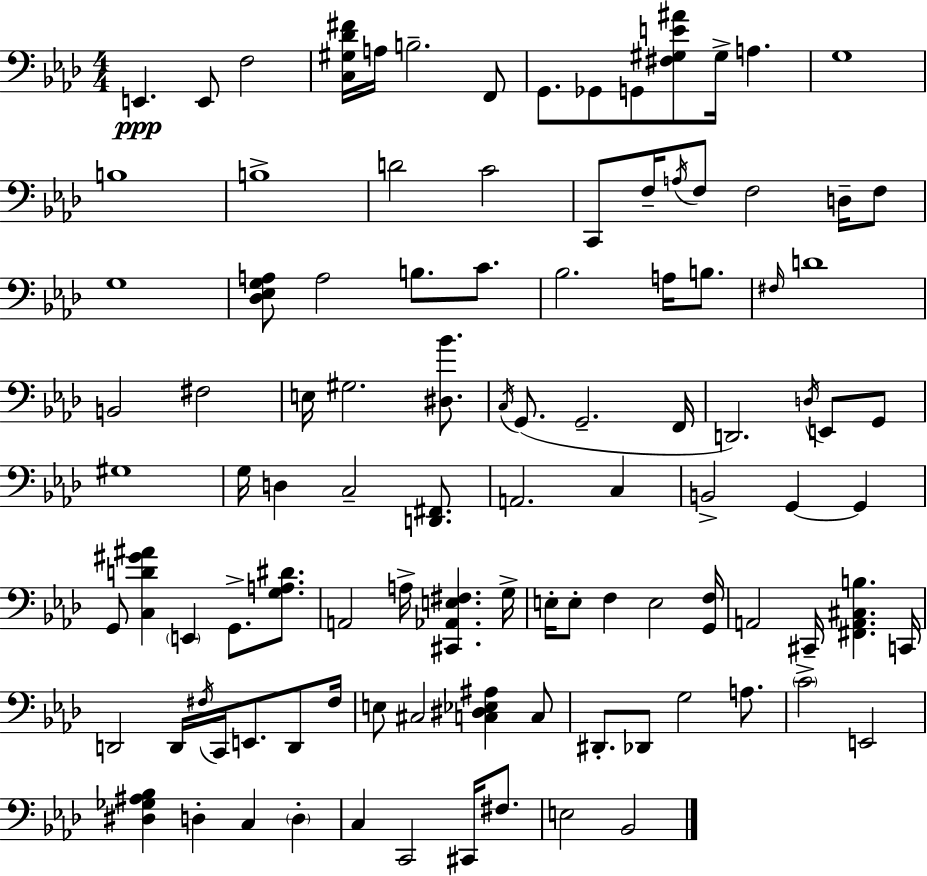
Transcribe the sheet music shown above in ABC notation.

X:1
T:
M:4/4
L:1/8
K:Fm clef=bass
!ppp!=E,,3 =E,, F,4 | [C,^G,D^F]/2 =A,/2 !tenuto!=B,6 =F,, | G,,3/2 _G,, =G,, [^F,^G,=E^A] !accent!^G,/2 =A,3 | G,8 |
=B,8 | !accent!=B,8 | =D4 C4 | C,, !tenuto!F,/2 {/=A,/2} F, F,4 !tenuto!=D,/2 F, |
G,8 | [D,E,G,=A,] =A,4 =B,3/2 C3/2 | B,6 =A,/2 =B,3/2 | {^F,/2} =D8 |
=B,,4 ^F,4 | =E,/2 ^G,6 [^D,B]3/2 | {/C,/2} (G,,3/2 !tenuto!G,,6 F,,/2 | =D,,6) {/=D,/2} =E,, G,, |
^G,8 | G,/2 =D,2 !tenuto!C,4 [=D,,^F,,]3/2 | =A,,6 C,2 | !accent!=B,,4 G,,2- G,,2 |
G,, [C,=D^G^A]2 =E,,2 !accent!=G,,3/2 [=G,=A,^D]3/2 | =A,,4 !accent!=A,/2 [^C,,_A,,=E,^F,]3 !accent!G,/2 | .=E,/2 .=E, F,2 =E,4 [G,,F,]/2 | =A,,4 !tenuto!^C,,/2 [^F,,=A,,^C,=B,]3 =C,,/2 |
=D,,4 =D,,/2 {/^F,/2} C,,/2 =E,,3/2 =D,, ^F,/2 | =E, ^C,4 [=C,^D,_E,^A,]2 =C, | .^D,,3/2 _D,, G,4 =A,3/2 | !accent!C4 =E,,4 |
[^D,_G,^A,B,]2 .=D,2 C,2 .=D,2 | C,2 C,,4 ^C,,/2 ^F,3/2 | =E,4 B,,4 |]